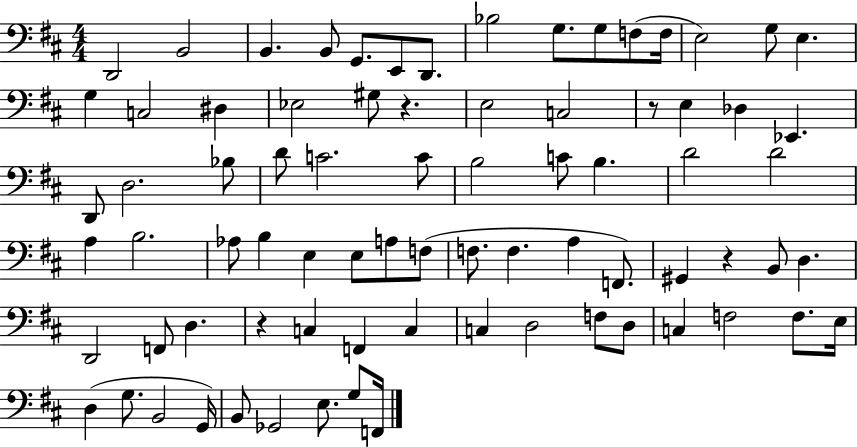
{
  \clef bass
  \numericTimeSignature
  \time 4/4
  \key d \major
  d,2 b,2 | b,4. b,8 g,8. e,8 d,8. | bes2 g8. g8 f8( f16 | e2) g8 e4. | \break g4 c2 dis4 | ees2 gis8 r4. | e2 c2 | r8 e4 des4 ees,4. | \break d,8 d2. bes8 | d'8 c'2. c'8 | b2 c'8 b4. | d'2 d'2 | \break a4 b2. | aes8 b4 e4 e8 a8 f8( | f8. f4. a4 f,8.) | gis,4 r4 b,8 d4. | \break d,2 f,8 d4. | r4 c4 f,4 c4 | c4 d2 f8 d8 | c4 f2 f8. e16 | \break d4( g8. b,2 g,16) | b,8 ges,2 e8. g8 f,16 | \bar "|."
}